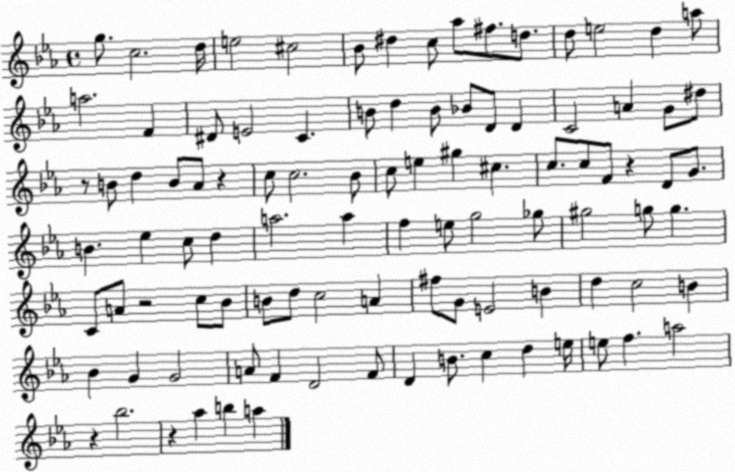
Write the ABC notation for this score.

X:1
T:
M:C
L:1/8
K:Eb
g3/2 c6 d/2 | =e4 ^c4 | B ^d2 c a ^f3/2 =d3/2 | d =e4 d2 =a |
=a6 F2 | ^D =E4 C3 | =B d2 =B _B D D2 | C4 =A2 G ^d |
z =B d2 =B A z2 | c c6 B | c =e2 ^g2 ^c3 | c3/2 c F z2 D G3/2 |
=B3 e2 c d2 | =a6 =a2 | f2 =e g4 _g | ^g4 =g =g3 |
C =A z4 c B | =B d c4 =A2 | ^f G =E4 =B2 | d2 c4 =B2 |
B2 G2 G4 | =A F2 D4 F | D2 =B3/2 c2 d2 =e/2 | =e f3 =a4 |
z2 b6 | z2 a2 =b2 =a2 |]